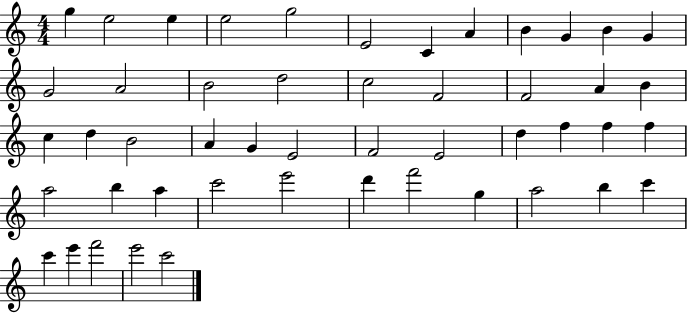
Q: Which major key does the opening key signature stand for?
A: C major